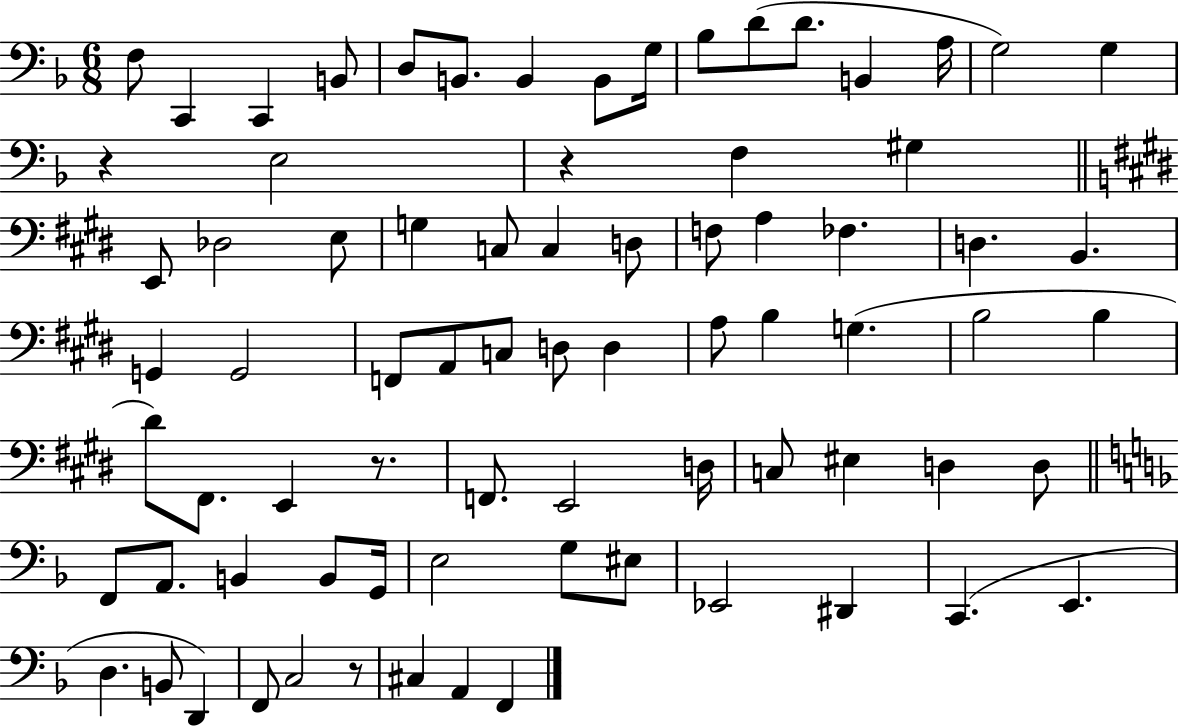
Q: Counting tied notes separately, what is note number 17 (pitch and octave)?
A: E3